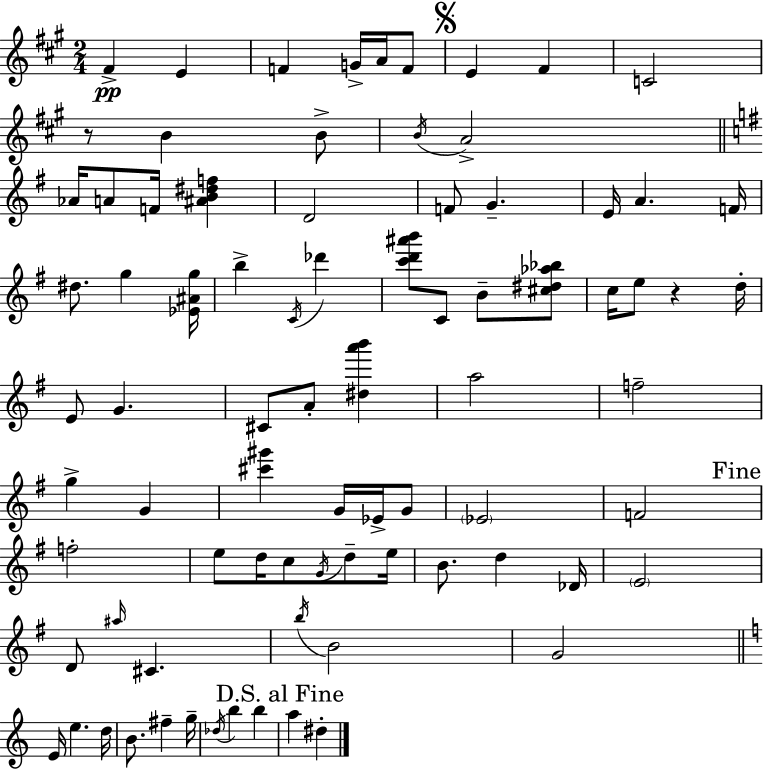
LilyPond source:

{
  \clef treble
  \numericTimeSignature
  \time 2/4
  \key a \major
  fis'4->\pp e'4 | f'4 g'16-> a'16 f'8 | \mark \markup { \musicglyph "scripts.segno" } e'4 fis'4 | c'2 | \break r8 b'4 b'8-> | \acciaccatura { b'16 } a'2-> | \bar "||" \break \key g \major aes'16 a'8 f'16 <ais' b' dis'' f''>4 | d'2 | f'8 g'4.-- | e'16 a'4. f'16 | \break dis''8. g''4 <ees' ais' g''>16 | b''4-> \acciaccatura { c'16 } des'''4 | <c''' d''' ais''' b'''>8 c'8 b'8-- <cis'' dis'' aes'' bes''>8 | c''16 e''8 r4 d''16-. | \break e'8 g'4. | cis'8 a'8-. <dis'' a''' b'''>4 | a''2 | f''2-- | \break g''4-> g'4 | <cis''' gis'''>4 g'16 ees'16-> g'8 | \parenthesize ees'2 | f'2 | \break \once \override Score.RehearsalMark.break-visibility = #begin-of-line-invisible \once \override Score.RehearsalMark.self-alignment-X = #RIGHT \mark "Fine" f''2-. | e''8 d''16 c''8 \acciaccatura { g'16 } d''8-- e''16 | b'8. d''4 des'16 | \parenthesize e'2 | \break d'8 \grace { ais''16 } cis'4. | \acciaccatura { b''16 } b'2 | g'2 | \bar "||" \break \key c \major e'16 e''4. d''16 | b'8. fis''4-- g''16-- | \acciaccatura { des''16 } b''4 b''4 | a''4 dis''4-. | \break \once \override Score.RehearsalMark.break-visibility = #begin-of-line-invisible \once \override Score.RehearsalMark.self-alignment-X = #RIGHT \mark "D.S. al Fine" \bar "|."
}